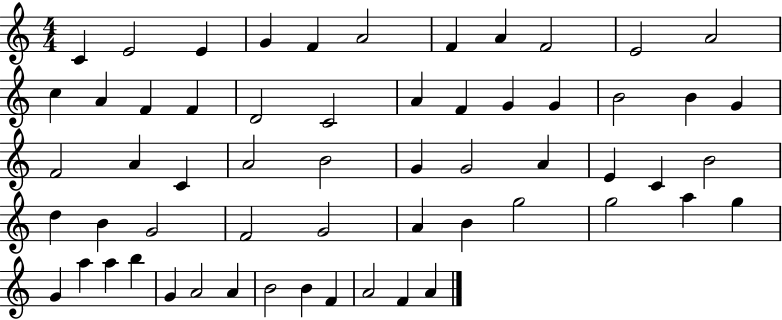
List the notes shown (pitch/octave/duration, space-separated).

C4/q E4/h E4/q G4/q F4/q A4/h F4/q A4/q F4/h E4/h A4/h C5/q A4/q F4/q F4/q D4/h C4/h A4/q F4/q G4/q G4/q B4/h B4/q G4/q F4/h A4/q C4/q A4/h B4/h G4/q G4/h A4/q E4/q C4/q B4/h D5/q B4/q G4/h F4/h G4/h A4/q B4/q G5/h G5/h A5/q G5/q G4/q A5/q A5/q B5/q G4/q A4/h A4/q B4/h B4/q F4/q A4/h F4/q A4/q